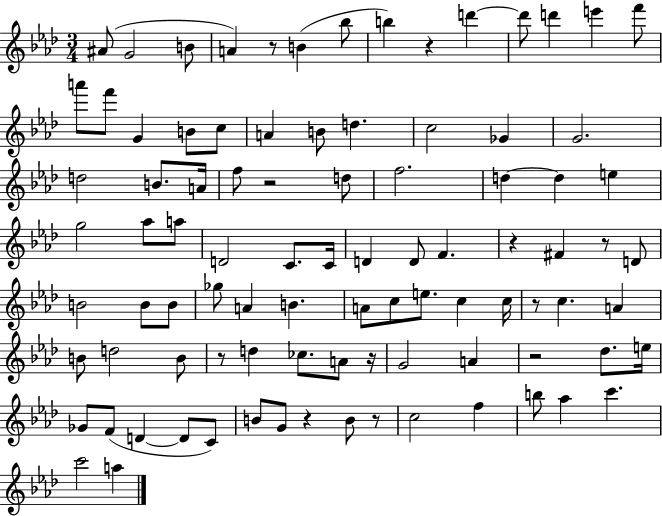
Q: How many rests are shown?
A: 11